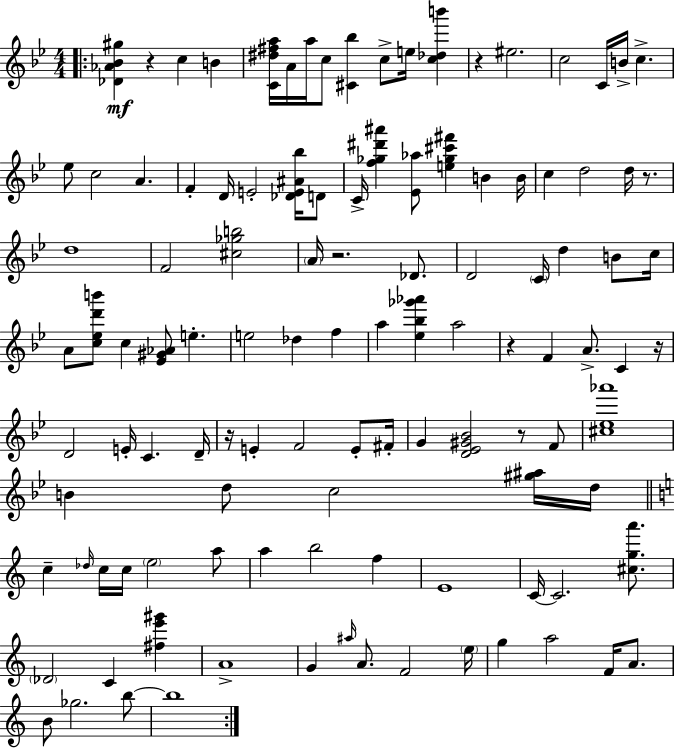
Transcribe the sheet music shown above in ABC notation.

X:1
T:
M:4/4
L:1/8
K:Gm
|: !mf![_D_AB^g]2 z2 c2 =B2 | [C^d^fa]/2 A/2 a/2 c [^Cb]2 !accent!=c =e/2 [=c_d=b']2 | z2 ^e6 | c4 C/2 !accent!=B/2 !accent!c3 |
e c4 A3 | .F2 D/2 .=E4 [_D=E^Ab]/2 =D | !accent!C/2 [f_g^d'^a']2 [E_a] [=e_g^c'^f']2 =B2 =B/2 | c2 d4 d/2 z3/2 |
d8 | F4 [^c_g=b]4 | A/2 z6 _D3/2 | D4 C/2 d2 =B c/2 |
A [ced'=b'] c2 [E^G_A] .=e3 | =e4 _d2 f2 | a2 [eb_g'_a']2 =a4 | z2 F2 !accent!A3/2 C2 z/2 |
D4 .=E/2 C3 !tenuto!D/2 | z/2 .=E2 F4 .=E .^F/2 | G2 [DE^GB]4 z F | [^ce_a']8 |
=B2 d c4 [^g^a]/2 d/2 ||
K:C
!tenuto!c2 {_d/2} c/2 c/2 e4 a | a2 b4 f2 | E8 | C/2- C6 [^cga']3/2 |
_D4 C2 [^fe'^g']2 | !accent!A8 | G2 {^a/2} =A3/2 F4 e/2 | g2 a4 F/2 A3/2 |
B _g6 b- | b8 :|